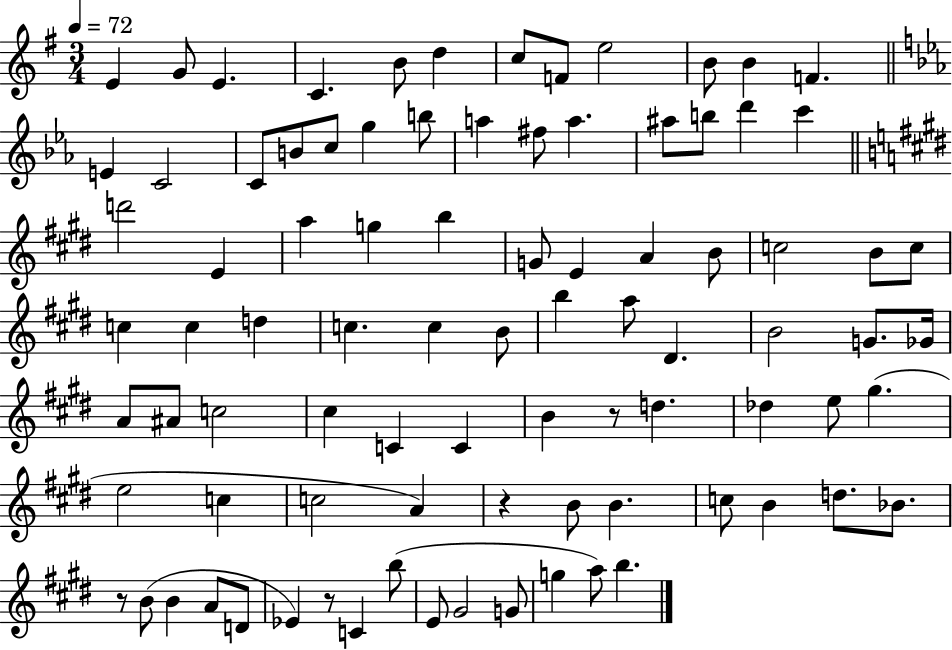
{
  \clef treble
  \numericTimeSignature
  \time 3/4
  \key g \major
  \tempo 4 = 72
  e'4 g'8 e'4. | c'4. b'8 d''4 | c''8 f'8 e''2 | b'8 b'4 f'4. | \break \bar "||" \break \key c \minor e'4 c'2 | c'8 b'8 c''8 g''4 b''8 | a''4 fis''8 a''4. | ais''8 b''8 d'''4 c'''4 | \break \bar "||" \break \key e \major d'''2 e'4 | a''4 g''4 b''4 | g'8 e'4 a'4 b'8 | c''2 b'8 c''8 | \break c''4 c''4 d''4 | c''4. c''4 b'8 | b''4 a''8 dis'4. | b'2 g'8. ges'16 | \break a'8 ais'8 c''2 | cis''4 c'4 c'4 | b'4 r8 d''4. | des''4 e''8 gis''4.( | \break e''2 c''4 | c''2 a'4) | r4 b'8 b'4. | c''8 b'4 d''8. bes'8. | \break r8 b'8( b'4 a'8 d'8 | ees'4) r8 c'4 b''8( | e'8 gis'2 g'8 | g''4 a''8) b''4. | \break \bar "|."
}